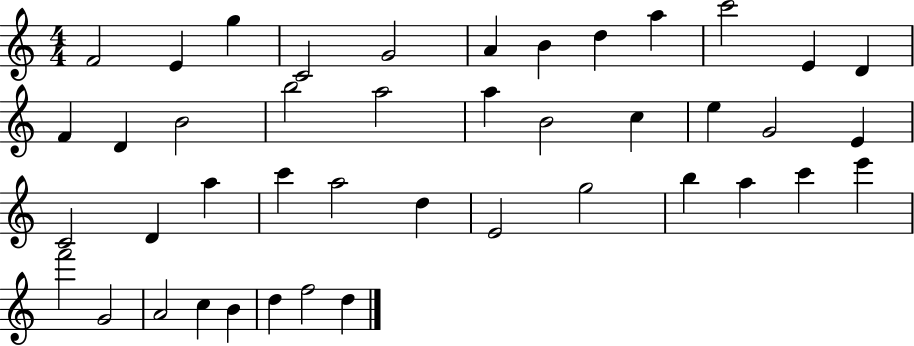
{
  \clef treble
  \numericTimeSignature
  \time 4/4
  \key c \major
  f'2 e'4 g''4 | c'2 g'2 | a'4 b'4 d''4 a''4 | c'''2 e'4 d'4 | \break f'4 d'4 b'2 | b''2 a''2 | a''4 b'2 c''4 | e''4 g'2 e'4 | \break c'2 d'4 a''4 | c'''4 a''2 d''4 | e'2 g''2 | b''4 a''4 c'''4 e'''4 | \break f'''2 g'2 | a'2 c''4 b'4 | d''4 f''2 d''4 | \bar "|."
}